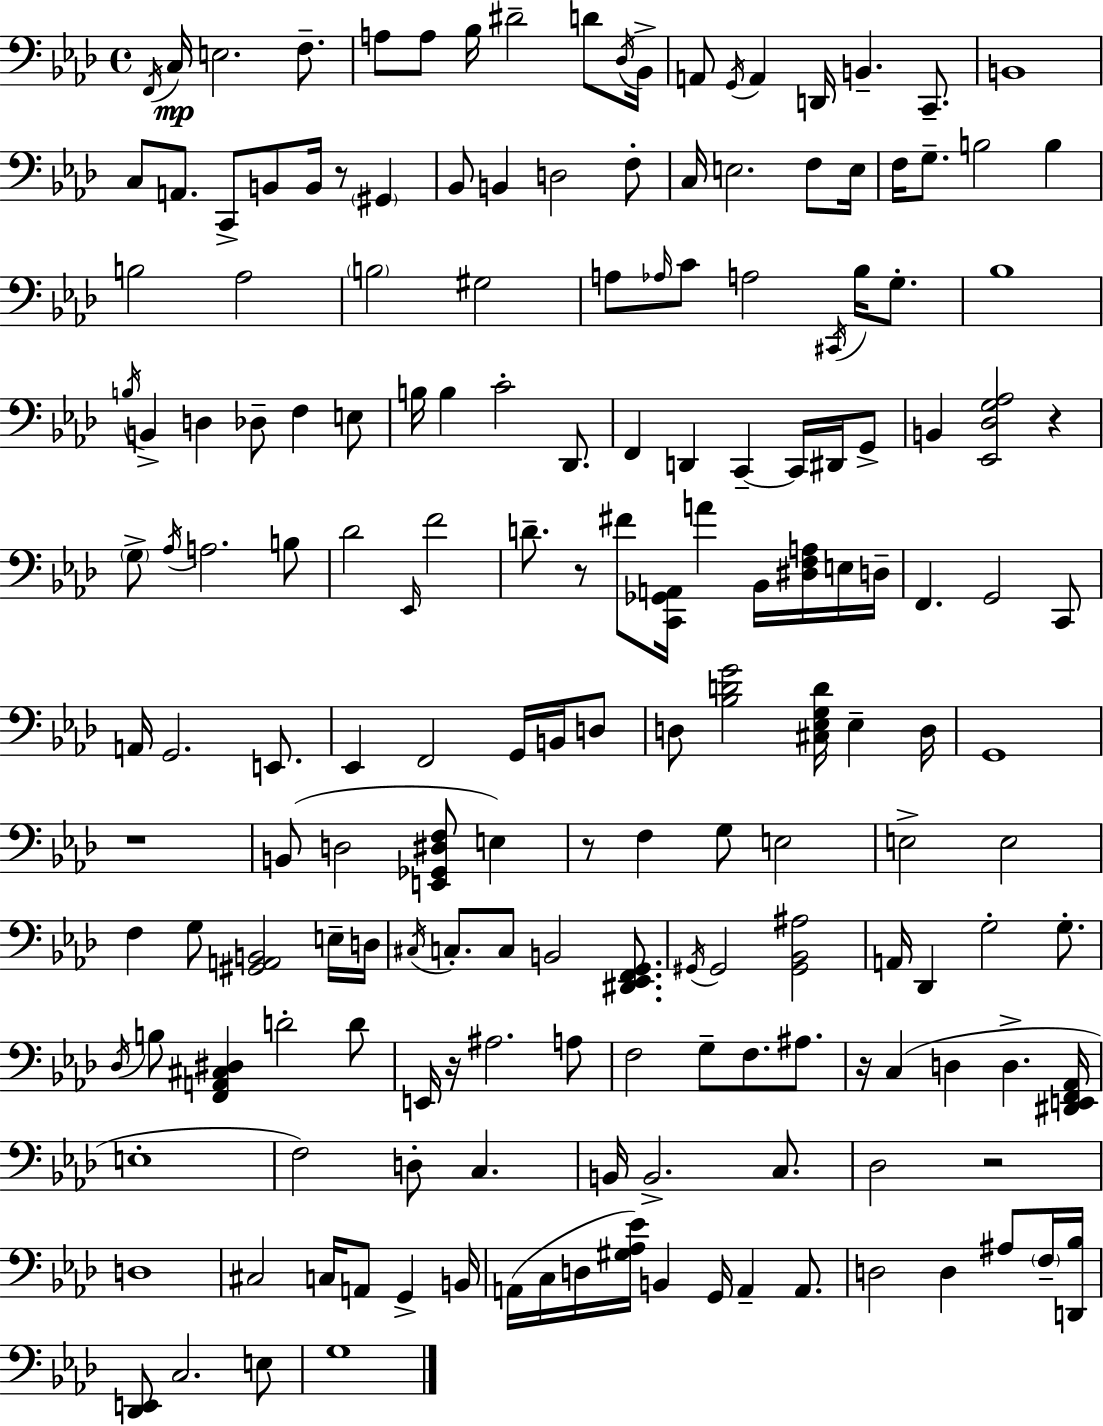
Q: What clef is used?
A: bass